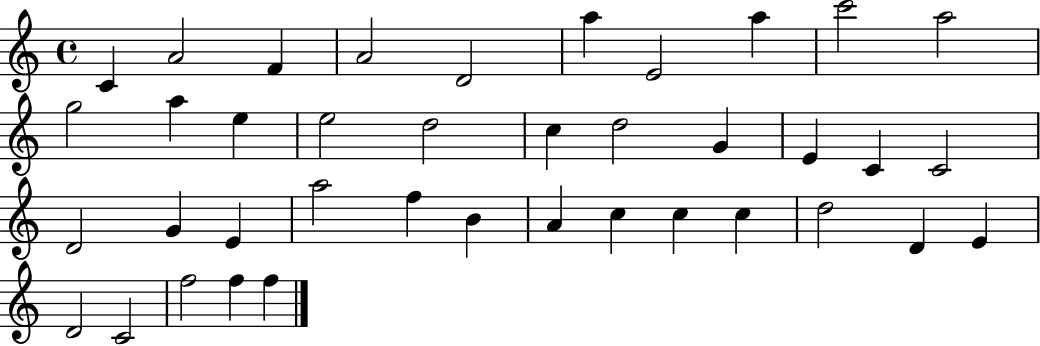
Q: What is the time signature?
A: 4/4